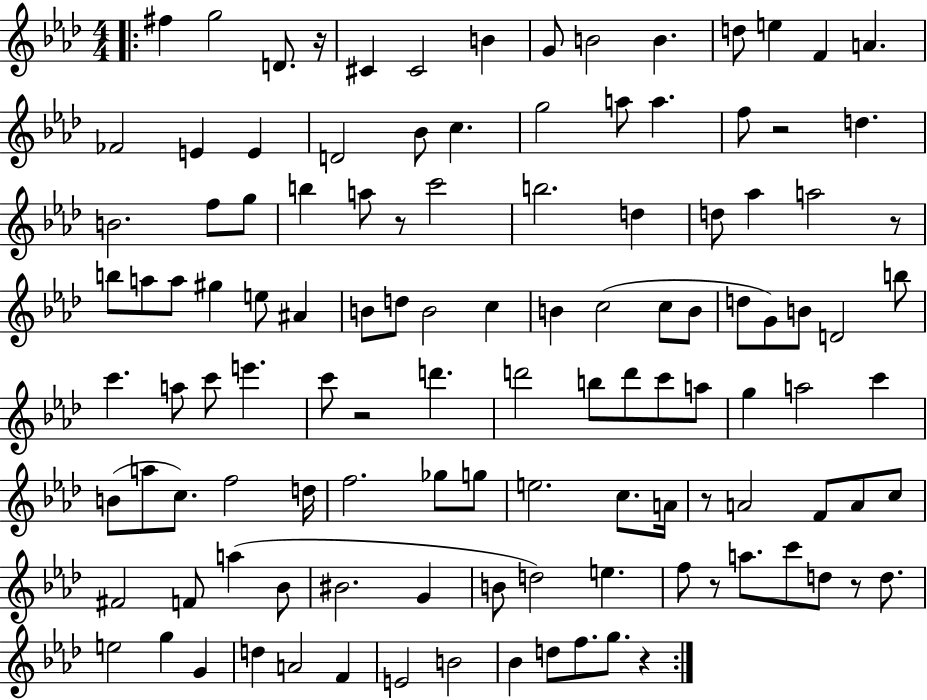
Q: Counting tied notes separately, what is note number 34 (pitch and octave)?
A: Ab5